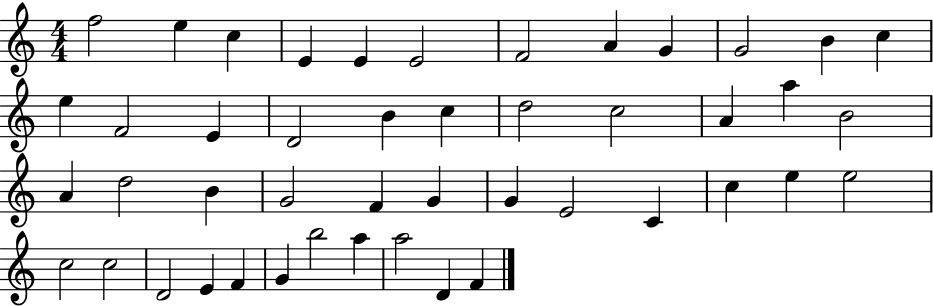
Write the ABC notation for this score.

X:1
T:
M:4/4
L:1/8
K:C
f4 e2 c2 | E2 E2 E4 | F4 A2 G2 | G4 B2 c2 |
e2 F4 E2 | D4 B2 c2 | d4 c4 | A2 a2 B4 |
A2 d4 B2 | G4 F2 G2 | G2 E4 C2 | c2 e2 e4 |
c4 c4 | D4 E2 F2 | G2 b4 a2 | a4 D2 F2 |]